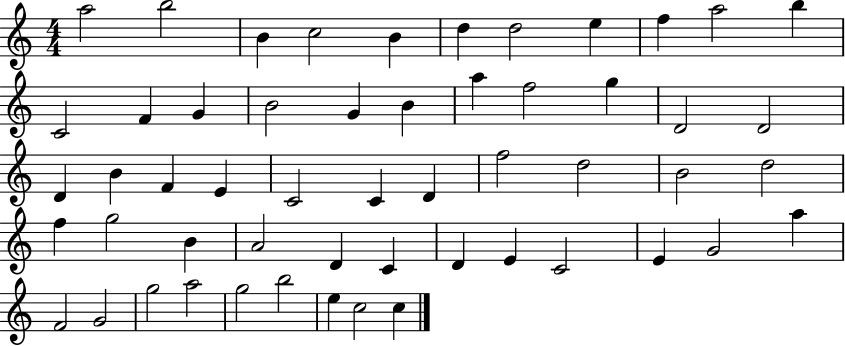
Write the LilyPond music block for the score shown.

{
  \clef treble
  \numericTimeSignature
  \time 4/4
  \key c \major
  a''2 b''2 | b'4 c''2 b'4 | d''4 d''2 e''4 | f''4 a''2 b''4 | \break c'2 f'4 g'4 | b'2 g'4 b'4 | a''4 f''2 g''4 | d'2 d'2 | \break d'4 b'4 f'4 e'4 | c'2 c'4 d'4 | f''2 d''2 | b'2 d''2 | \break f''4 g''2 b'4 | a'2 d'4 c'4 | d'4 e'4 c'2 | e'4 g'2 a''4 | \break f'2 g'2 | g''2 a''2 | g''2 b''2 | e''4 c''2 c''4 | \break \bar "|."
}